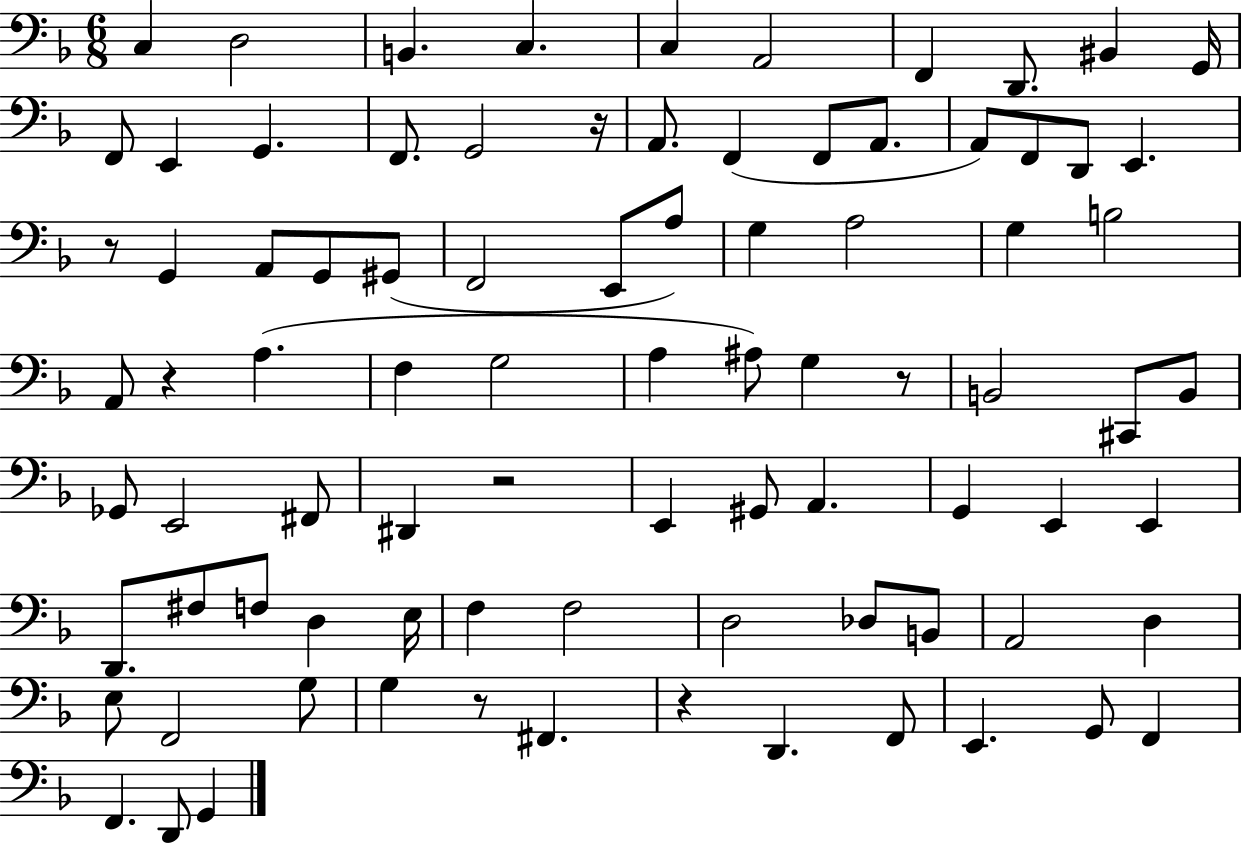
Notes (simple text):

C3/q D3/h B2/q. C3/q. C3/q A2/h F2/q D2/e. B#2/q G2/s F2/e E2/q G2/q. F2/e. G2/h R/s A2/e. F2/q F2/e A2/e. A2/e F2/e D2/e E2/q. R/e G2/q A2/e G2/e G#2/e F2/h E2/e A3/e G3/q A3/h G3/q B3/h A2/e R/q A3/q. F3/q G3/h A3/q A#3/e G3/q R/e B2/h C#2/e B2/e Gb2/e E2/h F#2/e D#2/q R/h E2/q G#2/e A2/q. G2/q E2/q E2/q D2/e. F#3/e F3/e D3/q E3/s F3/q F3/h D3/h Db3/e B2/e A2/h D3/q E3/e F2/h G3/e G3/q R/e F#2/q. R/q D2/q. F2/e E2/q. G2/e F2/q F2/q. D2/e G2/q